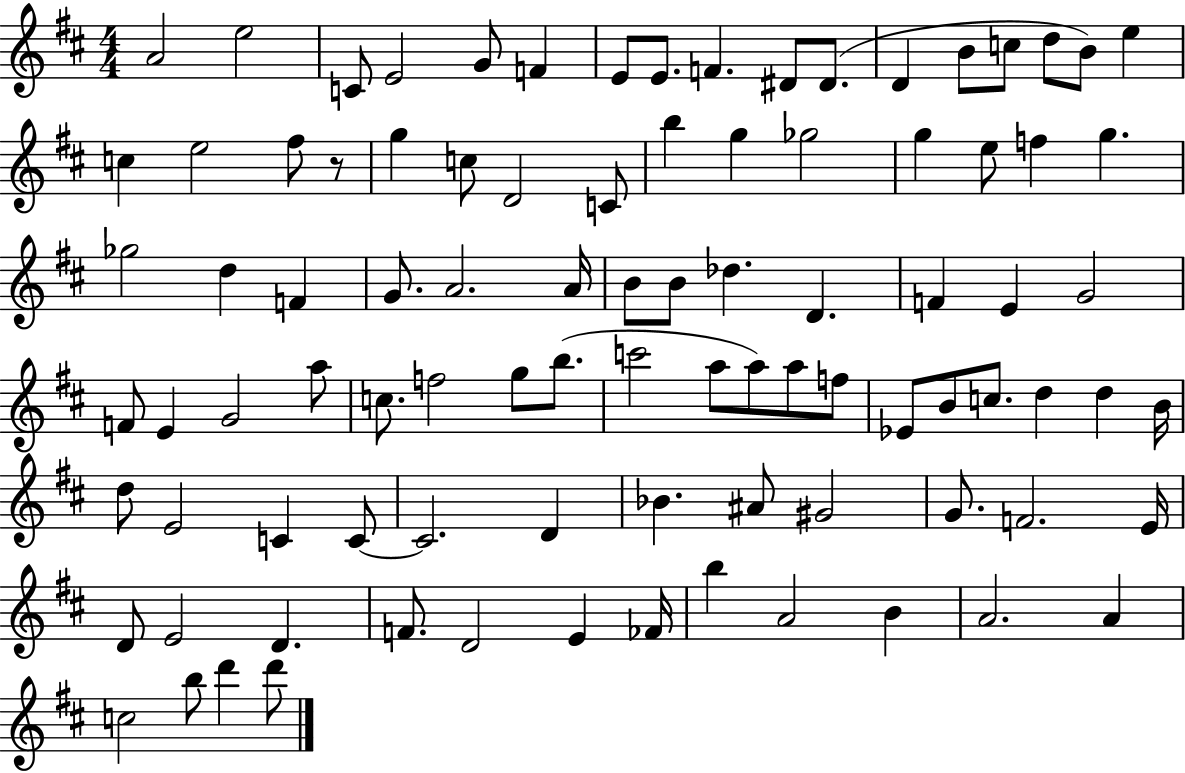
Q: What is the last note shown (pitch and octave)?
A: D6